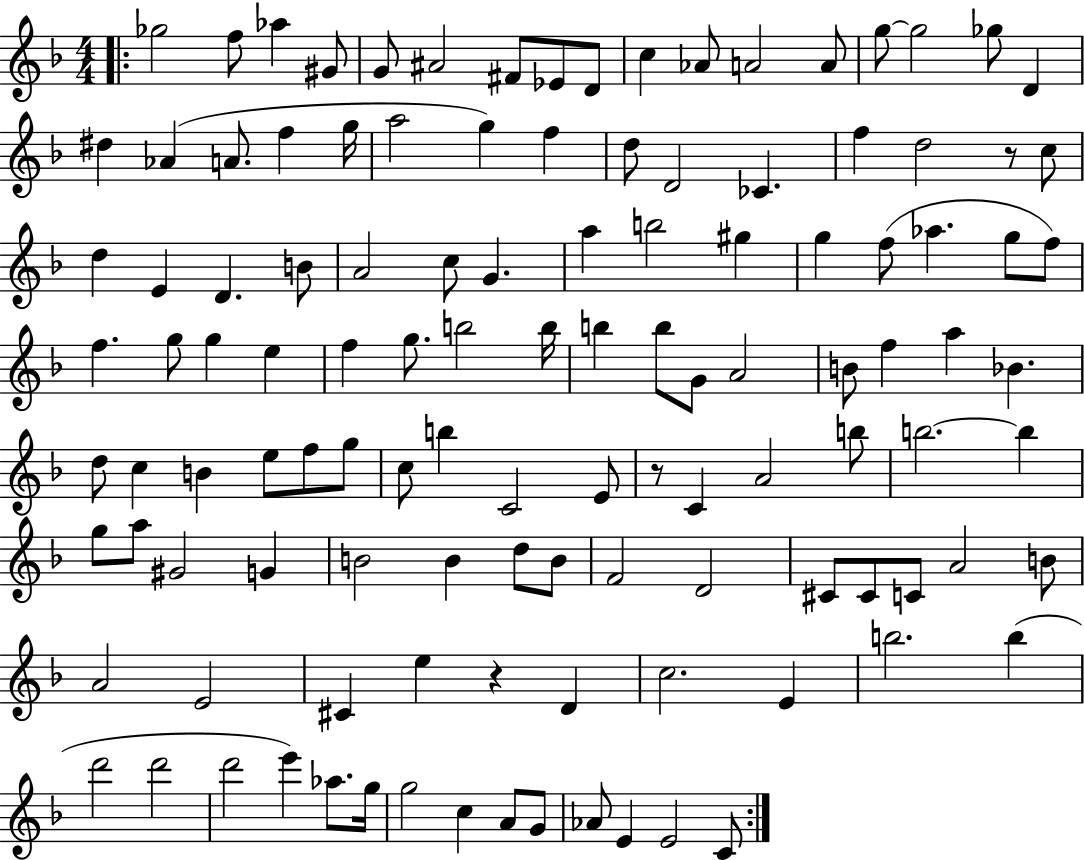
{
  \clef treble
  \numericTimeSignature
  \time 4/4
  \key f \major
  \repeat volta 2 { \bar ".|:" ges''2 f''8 aes''4 gis'8 | g'8 ais'2 fis'8 ees'8 d'8 | c''4 aes'8 a'2 a'8 | g''8~ g''2 ges''8 d'4 | \break dis''4 aes'4( a'8. f''4 g''16 | a''2 g''4) f''4 | d''8 d'2 ces'4. | f''4 d''2 r8 c''8 | \break d''4 e'4 d'4. b'8 | a'2 c''8 g'4. | a''4 b''2 gis''4 | g''4 f''8( aes''4. g''8 f''8) | \break f''4. g''8 g''4 e''4 | f''4 g''8. b''2 b''16 | b''4 b''8 g'8 a'2 | b'8 f''4 a''4 bes'4. | \break d''8 c''4 b'4 e''8 f''8 g''8 | c''8 b''4 c'2 e'8 | r8 c'4 a'2 b''8 | b''2.~ b''4 | \break g''8 a''8 gis'2 g'4 | b'2 b'4 d''8 b'8 | f'2 d'2 | cis'8 cis'8 c'8 a'2 b'8 | \break a'2 e'2 | cis'4 e''4 r4 d'4 | c''2. e'4 | b''2. b''4( | \break d'''2 d'''2 | d'''2 e'''4) aes''8. g''16 | g''2 c''4 a'8 g'8 | aes'8 e'4 e'2 c'8 | \break }
}